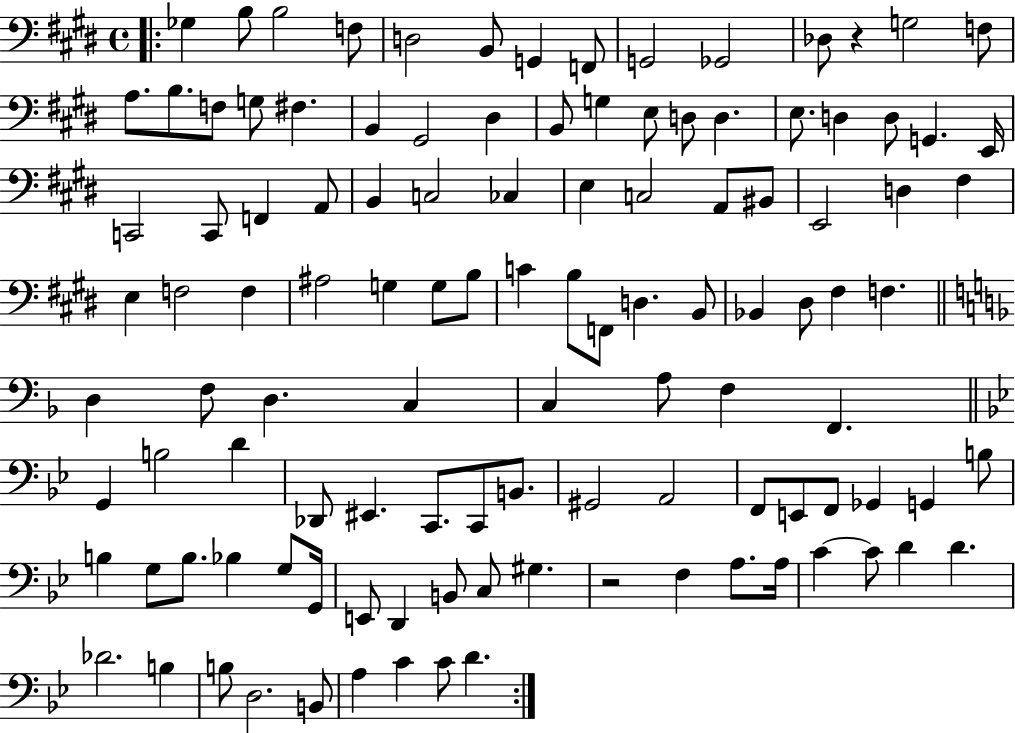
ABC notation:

X:1
T:
M:C
L:1/8
K:E clef=bass
|: _G,2 B, B,4 =F, | =D,4 B,, =G,,2 =F,, | =G,,4 _G,,4 | _D, z2 =G,4 =F, |
A,3/2 B,3/2 =F, =G, ^F,3 | B,,2 G,,4 D,2 | B,, =G,2 E, =D, =D,3 | E,3/2 =D,2 =D, =G,,3 E,,/2 |
=C,,4 =C,, =F,,2 A,, | B,,2 =C,4 _C,2 | E,2 =C,4 A,, ^B,, | E,,4 =D,2 F,2 |
E,2 =F,4 =F,2 | ^A,4 =G,2 =G, B, | =C2 B, =F,, =D,3 B,, | _B,,2 D, F,2 =F,3 ||
K:F clef=bass
D,2 F, D,3 C,2 | C,2 A, F,2 F,,3 ||
K:Gm clef=bass
G,,2 =B,4 D2 | _D,, ^E,,3 C,,3/2 C,, =B,,3/2 | ^G,,4 A,,4 | F,, =E,, F,, _G,,2 =G,,2 =B, |
=B,2 G, =B,3/2 _B,2 G, G,,/2 | =E,, D,,2 =B,, C, ^G,3 | z4 F,2 A,3/2 A,/2 | C2- C D2 D3 |
_D6 =B,2 | =B, D,6 =B,, | A,2 C2 C D3 :|